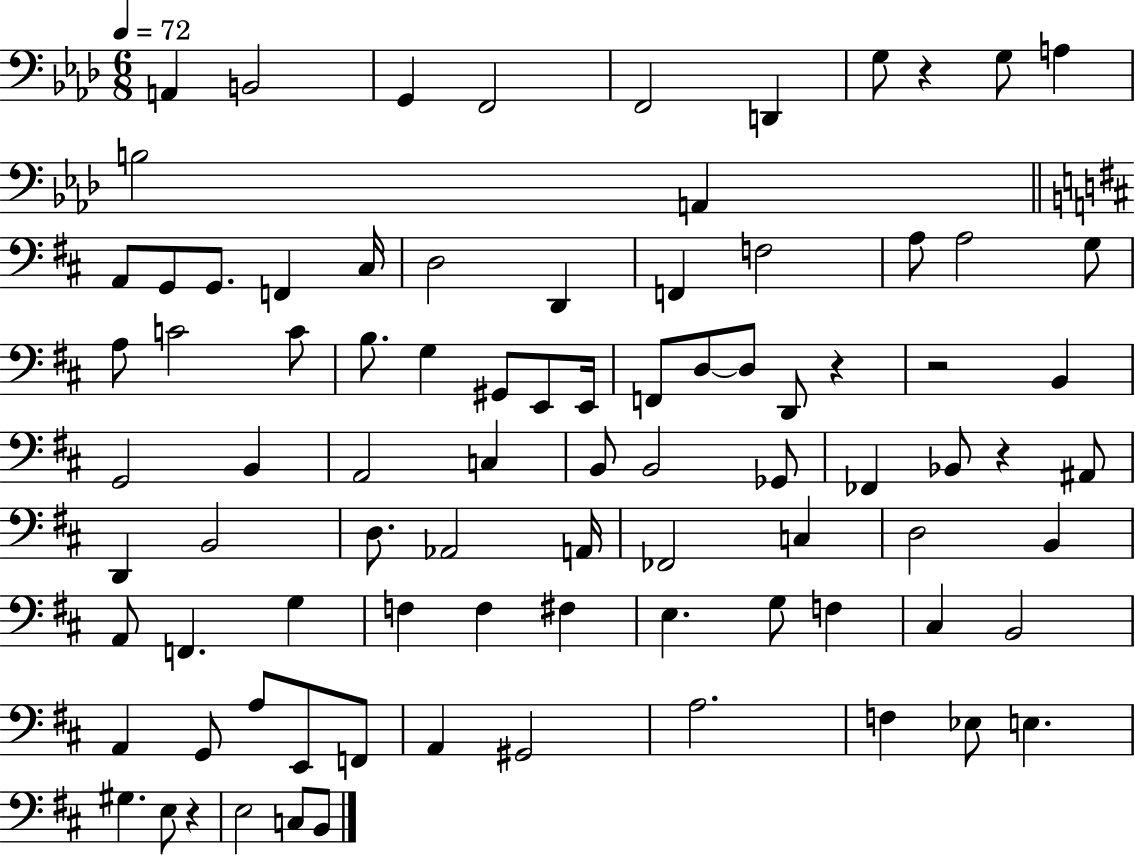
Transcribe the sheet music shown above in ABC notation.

X:1
T:
M:6/8
L:1/8
Q:1/4=72
K:Ab clef=bass
=A,,2 =B,,4 | G,,2 F,,4 | F,,4 =D,,2 | G, z2 G, =A,2 |
=B,4 =A,,2 ||
K:D clef=bass
A,, G,, G,,3/2 =F,,2 C,/2 | D,4 D,,2 | =F,,2 =F,4 | A, A,4 G, |
A, =C4 =C | B,3/2 G,2 ^G,, E,, E,,/2 | =F,, D,- D, D,, z2 | z4 B,,2 |
G,,4 B,,2 | A,,4 =C,2 | B,, B,,4 _G,, | _F,,2 _B,, z2 ^A,, |
D,,2 B,,4 | D,3/2 _A,,4 =A,,/2 | _F,,4 =C,2 | D,4 B,,2 |
A,, =F,,3 G,2 | =F,2 =F,2 ^F,2 | E,3 G, =F,2 | C,2 B,,4 |
A,,2 G,, A, E,, =F,, | A,,2 ^G,,4 | A,6 | =F,2 _E, =E,3 |
^G,3 E, z2 | E,4 =C, B,, |]